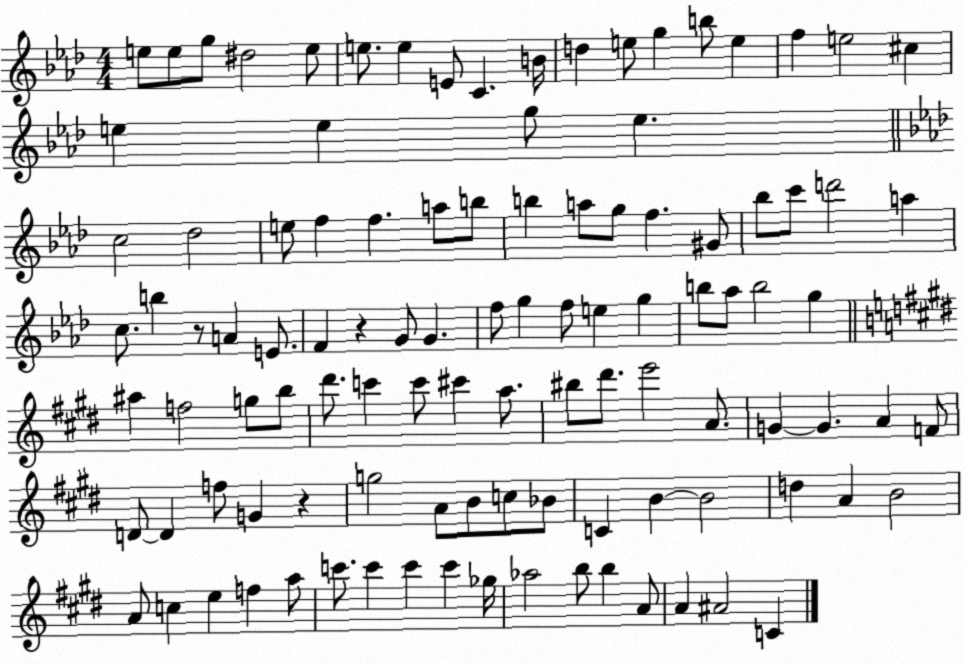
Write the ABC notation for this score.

X:1
T:
M:4/4
L:1/8
K:Ab
=e =e g ^d4 =e | =e3/2 =e2 =E C3 =B/2 | =d2 =e g2 =b =e2 | f2 =e4 ^c2 |
=e2 =e2 g =e3 ||
K:Fm
c4 d4 | =e f2 f3 =a =b | =b2 =a g f3 ^G | b c' =d'4 =a2 |
c3/2 =b2 z =A2 =E3/2 | F2 z2 G G3 | f g2 f =e2 g2 | =b a =b4 g2 ||
K:E
^a2 =f4 =g b | d'3/2 =c'2 =c' ^c'2 a3/2 | ^b d'3/2 e'4 A3/2 | =G2- =G3 A2 =F |
=D- =D2 =f =G2 z2 | =g4 A B =c _B | =C2 B2- B4 | =d2 A2 B4 |
A =c2 e2 =f2 a | =c'3/2 =c'2 =c'2 =c'2 _g/2 | _a4 b b2 =A | A2 ^A4 =C2 |]